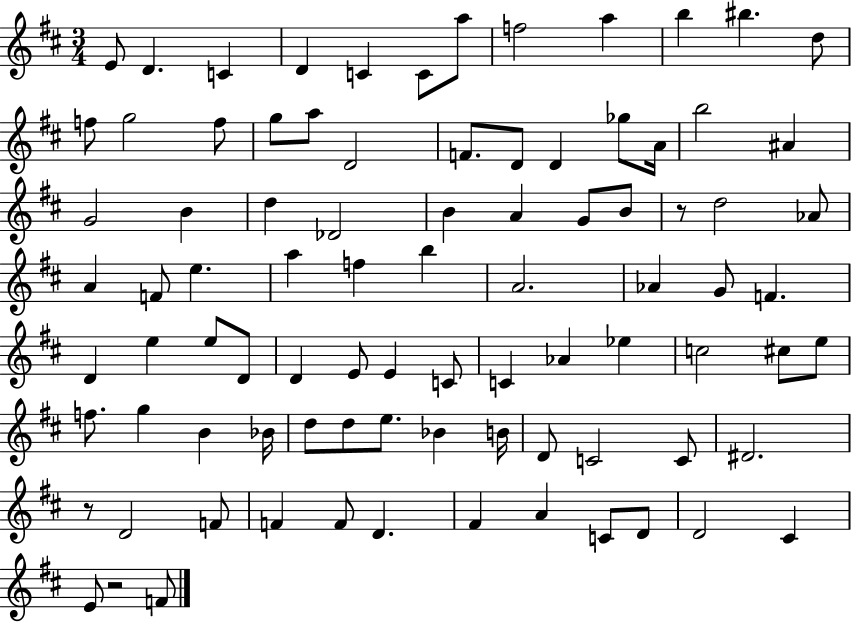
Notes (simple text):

E4/e D4/q. C4/q D4/q C4/q C4/e A5/e F5/h A5/q B5/q B#5/q. D5/e F5/e G5/h F5/e G5/e A5/e D4/h F4/e. D4/e D4/q Gb5/e A4/s B5/h A#4/q G4/h B4/q D5/q Db4/h B4/q A4/q G4/e B4/e R/e D5/h Ab4/e A4/q F4/e E5/q. A5/q F5/q B5/q A4/h. Ab4/q G4/e F4/q. D4/q E5/q E5/e D4/e D4/q E4/e E4/q C4/e C4/q Ab4/q Eb5/q C5/h C#5/e E5/e F5/e. G5/q B4/q Bb4/s D5/e D5/e E5/e. Bb4/q B4/s D4/e C4/h C4/e D#4/h. R/e D4/h F4/e F4/q F4/e D4/q. F#4/q A4/q C4/e D4/e D4/h C#4/q E4/e R/h F4/e